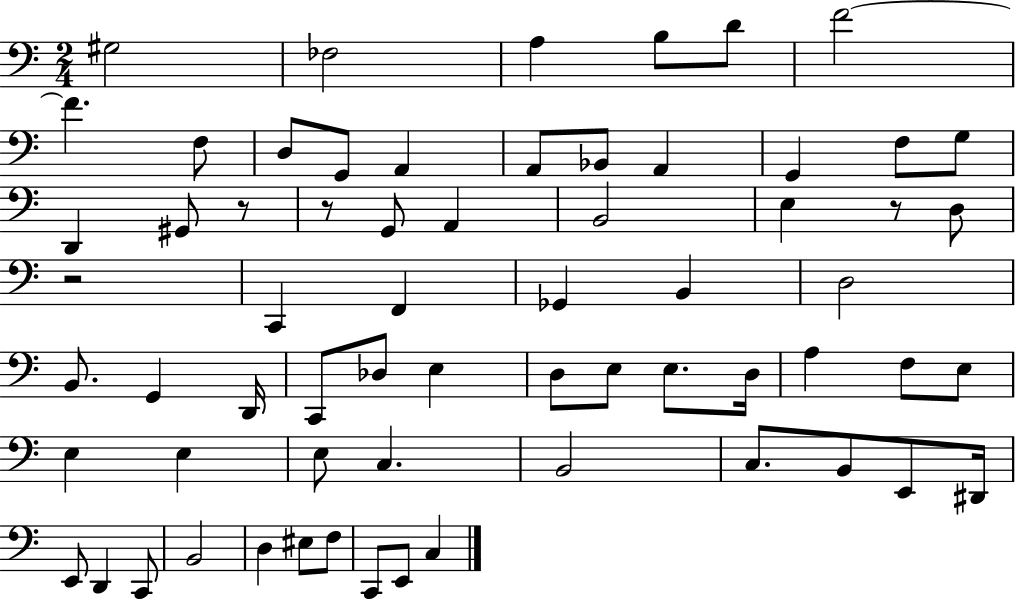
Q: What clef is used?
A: bass